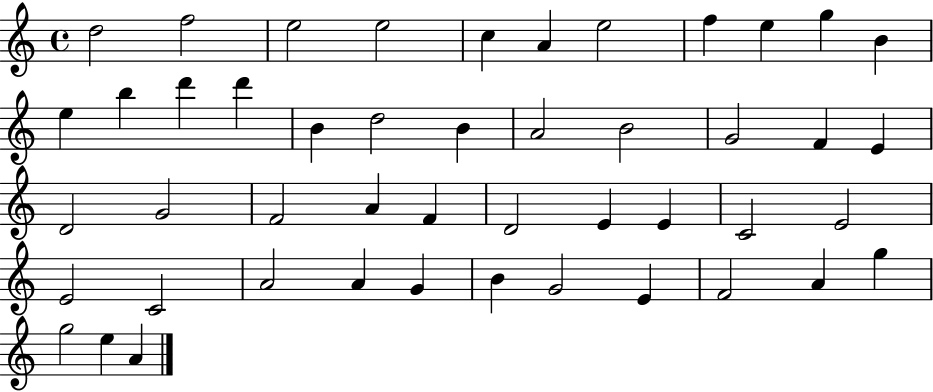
D5/h F5/h E5/h E5/h C5/q A4/q E5/h F5/q E5/q G5/q B4/q E5/q B5/q D6/q D6/q B4/q D5/h B4/q A4/h B4/h G4/h F4/q E4/q D4/h G4/h F4/h A4/q F4/q D4/h E4/q E4/q C4/h E4/h E4/h C4/h A4/h A4/q G4/q B4/q G4/h E4/q F4/h A4/q G5/q G5/h E5/q A4/q